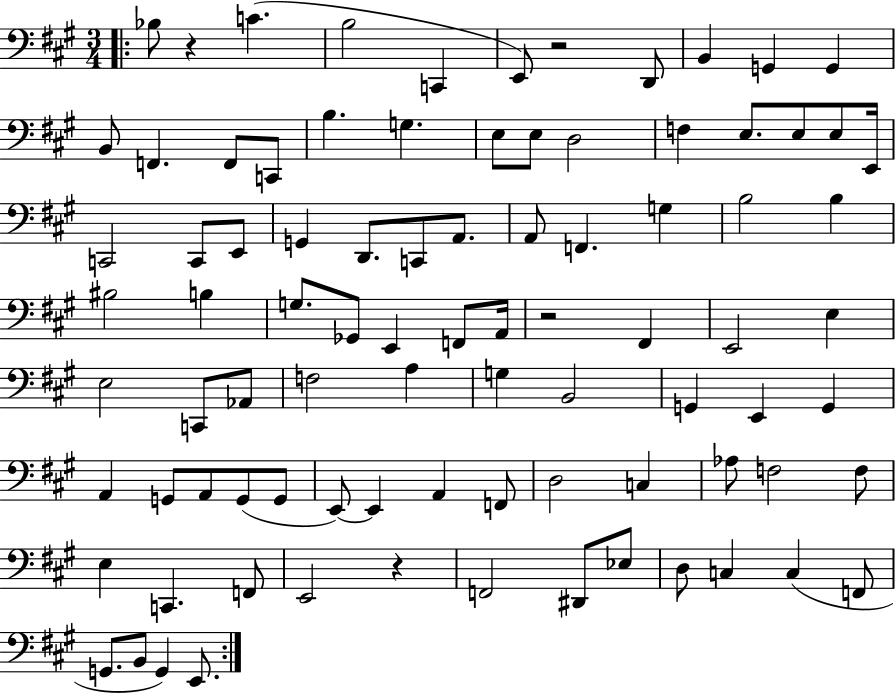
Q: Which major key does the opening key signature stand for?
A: A major